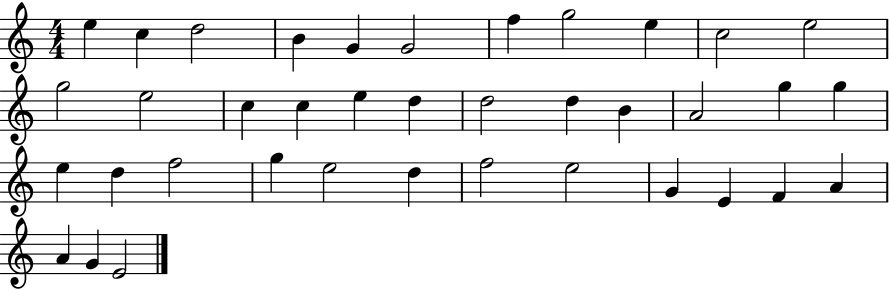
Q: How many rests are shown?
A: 0